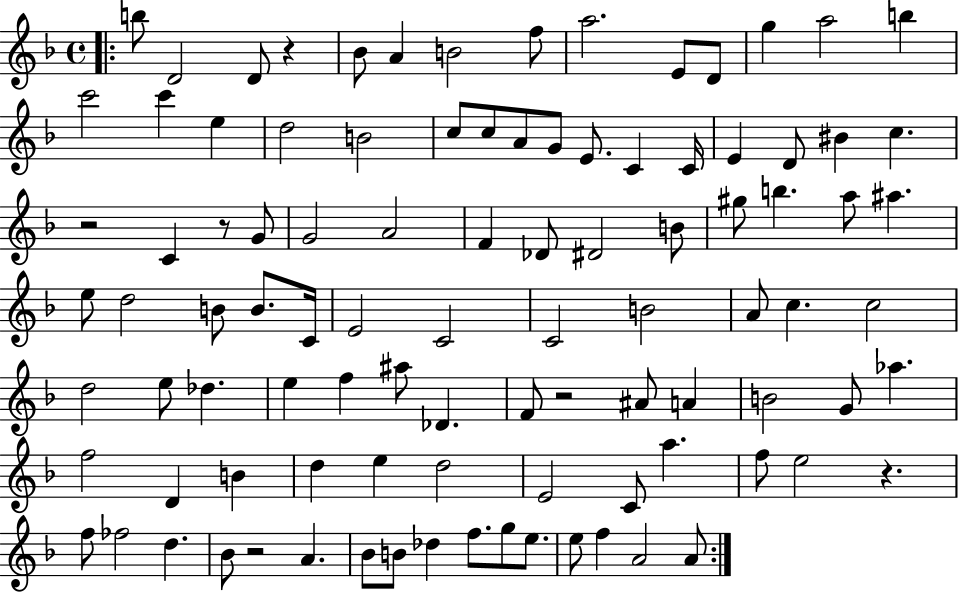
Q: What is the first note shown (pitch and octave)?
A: B5